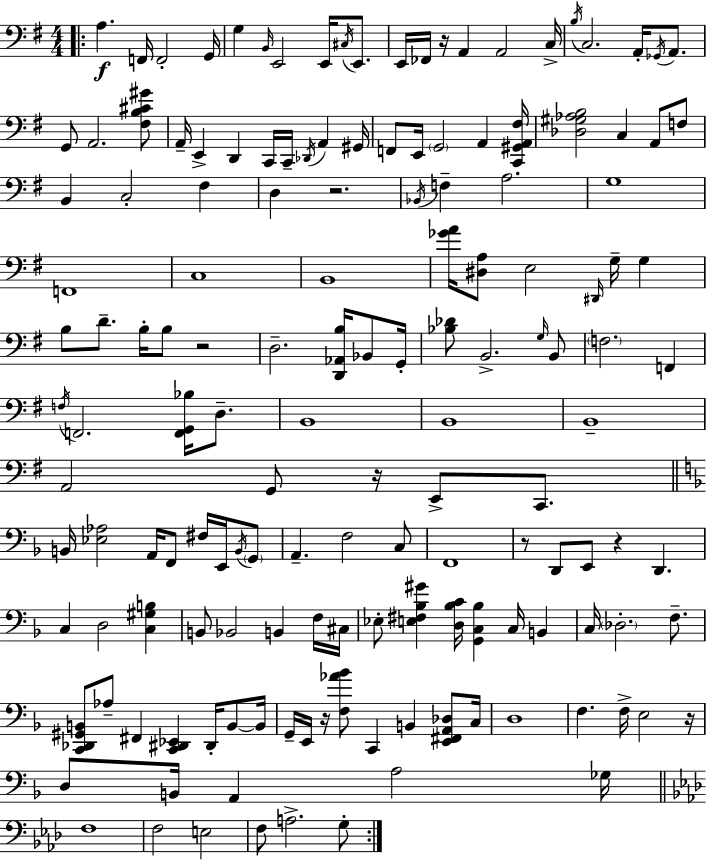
X:1
T:
M:4/4
L:1/8
K:Em clef=bass
|: !f!A,3 =F,,/2 .=F,,4 G,,/2 | G,2 {B,,/2} E,,4 E,,/2 {/^C,/2} E,,3/2 | E,,/2 _F,,/2 z/2 A,,2 A,,4 !accent!C,/2 | {/B,/2} C,6 .A,,/2 {/_G,,/2} A,,3/2 |
G,, A,,6 [F,B,^C^G] | !tenuto!A,,/2 !accent!E,,2 D,,2 C,,/2 !tenuto!C,,/2 {/_D,,/2} A,,2 ^G,,/2 | =F,, E,,/2 G,,4 A,,2 [C,,^G,,A,,^F,]/2 | [_D,^G,_A,B,]4 C,2 =A,, =F, |
B,,2 .C,4 F,2 | D,2 z6 | {/_B,,/2} !tenuto!=F,2 A,6 | G,8 |
=F,,8 | C,8 | B,,8 | [_GA]/2 [^D,A,] E,4 {^D,,/2} !tenuto!=G,/2 =G,2 |
B, !tenuto!D3/2 .B,/2 B, z4 | !tenuto!D,6 [D,,_A,,B,]/2 _B,, .G,,/2 | [_B,_D] !accent!=B,,6 {G,/2} =B,, | =F,6 =F,,2 |
{/=F,/2} =F,,6 [=F,,G,,_B,]/2 !tenuto!D,3/2 | B,,8 | B,,8 | !tenuto!B,,8 |
A,,4 G,, z/2 !accent!E,, C,,3/2 ||
K:Dm clef=bass
=B,,/2 [_E,_A,]4 =A,,/2 F,, ^F,/2 =E,,/2 {/=B,,/2} G,, | !tenuto!A,,3 F,4 C, | F,,8 | z D,, E,, z2 D,,3 |
C,2 D,4 [C,^G,=B,]2 | =B,, _B,,4 =B,,2 F,/2 ^C,/2 | ._E, [=E,^F,B,^G]2 [D,B,C]/2 [=G,,C,B,]2 C,/2 =B,,2 | C,/2 ._D,6 !tenuto!F,3/2 |
[C,,_D,,^G,,=B,,] !tenuto!_A, ^F,,2 [C,,^D,,_E,,]2 .^D,,/2 =B,,- =B,,/2 | !tenuto!G,,/2 E,,/2 z/2 [F,_AB] C,,2 =B,,2 [E,,^F,,=A,,_D,] C,/2 | D,8 | F,3 !accent!F,/2 E,4 z/2 |
D, =B,,/2 A,,2 A,4 _G,/2 ||
K:Ab clef=bass
F,8 | F,4 =E,4 | F, !accent!=A,6 .G, :|